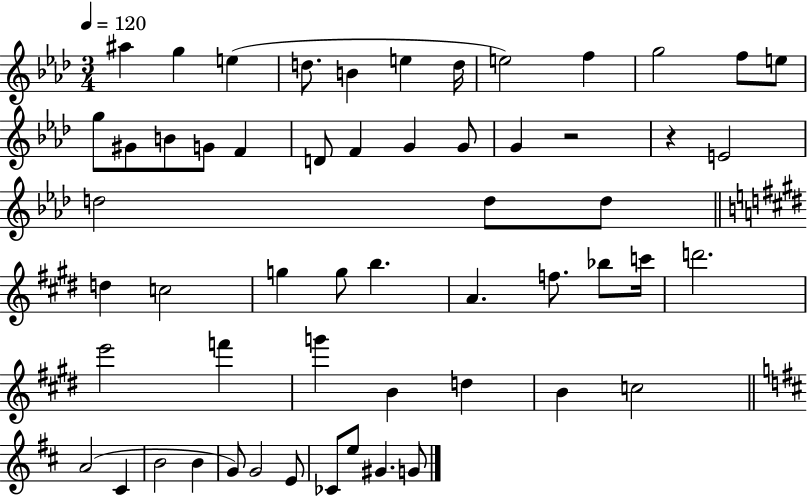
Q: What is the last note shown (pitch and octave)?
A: G4